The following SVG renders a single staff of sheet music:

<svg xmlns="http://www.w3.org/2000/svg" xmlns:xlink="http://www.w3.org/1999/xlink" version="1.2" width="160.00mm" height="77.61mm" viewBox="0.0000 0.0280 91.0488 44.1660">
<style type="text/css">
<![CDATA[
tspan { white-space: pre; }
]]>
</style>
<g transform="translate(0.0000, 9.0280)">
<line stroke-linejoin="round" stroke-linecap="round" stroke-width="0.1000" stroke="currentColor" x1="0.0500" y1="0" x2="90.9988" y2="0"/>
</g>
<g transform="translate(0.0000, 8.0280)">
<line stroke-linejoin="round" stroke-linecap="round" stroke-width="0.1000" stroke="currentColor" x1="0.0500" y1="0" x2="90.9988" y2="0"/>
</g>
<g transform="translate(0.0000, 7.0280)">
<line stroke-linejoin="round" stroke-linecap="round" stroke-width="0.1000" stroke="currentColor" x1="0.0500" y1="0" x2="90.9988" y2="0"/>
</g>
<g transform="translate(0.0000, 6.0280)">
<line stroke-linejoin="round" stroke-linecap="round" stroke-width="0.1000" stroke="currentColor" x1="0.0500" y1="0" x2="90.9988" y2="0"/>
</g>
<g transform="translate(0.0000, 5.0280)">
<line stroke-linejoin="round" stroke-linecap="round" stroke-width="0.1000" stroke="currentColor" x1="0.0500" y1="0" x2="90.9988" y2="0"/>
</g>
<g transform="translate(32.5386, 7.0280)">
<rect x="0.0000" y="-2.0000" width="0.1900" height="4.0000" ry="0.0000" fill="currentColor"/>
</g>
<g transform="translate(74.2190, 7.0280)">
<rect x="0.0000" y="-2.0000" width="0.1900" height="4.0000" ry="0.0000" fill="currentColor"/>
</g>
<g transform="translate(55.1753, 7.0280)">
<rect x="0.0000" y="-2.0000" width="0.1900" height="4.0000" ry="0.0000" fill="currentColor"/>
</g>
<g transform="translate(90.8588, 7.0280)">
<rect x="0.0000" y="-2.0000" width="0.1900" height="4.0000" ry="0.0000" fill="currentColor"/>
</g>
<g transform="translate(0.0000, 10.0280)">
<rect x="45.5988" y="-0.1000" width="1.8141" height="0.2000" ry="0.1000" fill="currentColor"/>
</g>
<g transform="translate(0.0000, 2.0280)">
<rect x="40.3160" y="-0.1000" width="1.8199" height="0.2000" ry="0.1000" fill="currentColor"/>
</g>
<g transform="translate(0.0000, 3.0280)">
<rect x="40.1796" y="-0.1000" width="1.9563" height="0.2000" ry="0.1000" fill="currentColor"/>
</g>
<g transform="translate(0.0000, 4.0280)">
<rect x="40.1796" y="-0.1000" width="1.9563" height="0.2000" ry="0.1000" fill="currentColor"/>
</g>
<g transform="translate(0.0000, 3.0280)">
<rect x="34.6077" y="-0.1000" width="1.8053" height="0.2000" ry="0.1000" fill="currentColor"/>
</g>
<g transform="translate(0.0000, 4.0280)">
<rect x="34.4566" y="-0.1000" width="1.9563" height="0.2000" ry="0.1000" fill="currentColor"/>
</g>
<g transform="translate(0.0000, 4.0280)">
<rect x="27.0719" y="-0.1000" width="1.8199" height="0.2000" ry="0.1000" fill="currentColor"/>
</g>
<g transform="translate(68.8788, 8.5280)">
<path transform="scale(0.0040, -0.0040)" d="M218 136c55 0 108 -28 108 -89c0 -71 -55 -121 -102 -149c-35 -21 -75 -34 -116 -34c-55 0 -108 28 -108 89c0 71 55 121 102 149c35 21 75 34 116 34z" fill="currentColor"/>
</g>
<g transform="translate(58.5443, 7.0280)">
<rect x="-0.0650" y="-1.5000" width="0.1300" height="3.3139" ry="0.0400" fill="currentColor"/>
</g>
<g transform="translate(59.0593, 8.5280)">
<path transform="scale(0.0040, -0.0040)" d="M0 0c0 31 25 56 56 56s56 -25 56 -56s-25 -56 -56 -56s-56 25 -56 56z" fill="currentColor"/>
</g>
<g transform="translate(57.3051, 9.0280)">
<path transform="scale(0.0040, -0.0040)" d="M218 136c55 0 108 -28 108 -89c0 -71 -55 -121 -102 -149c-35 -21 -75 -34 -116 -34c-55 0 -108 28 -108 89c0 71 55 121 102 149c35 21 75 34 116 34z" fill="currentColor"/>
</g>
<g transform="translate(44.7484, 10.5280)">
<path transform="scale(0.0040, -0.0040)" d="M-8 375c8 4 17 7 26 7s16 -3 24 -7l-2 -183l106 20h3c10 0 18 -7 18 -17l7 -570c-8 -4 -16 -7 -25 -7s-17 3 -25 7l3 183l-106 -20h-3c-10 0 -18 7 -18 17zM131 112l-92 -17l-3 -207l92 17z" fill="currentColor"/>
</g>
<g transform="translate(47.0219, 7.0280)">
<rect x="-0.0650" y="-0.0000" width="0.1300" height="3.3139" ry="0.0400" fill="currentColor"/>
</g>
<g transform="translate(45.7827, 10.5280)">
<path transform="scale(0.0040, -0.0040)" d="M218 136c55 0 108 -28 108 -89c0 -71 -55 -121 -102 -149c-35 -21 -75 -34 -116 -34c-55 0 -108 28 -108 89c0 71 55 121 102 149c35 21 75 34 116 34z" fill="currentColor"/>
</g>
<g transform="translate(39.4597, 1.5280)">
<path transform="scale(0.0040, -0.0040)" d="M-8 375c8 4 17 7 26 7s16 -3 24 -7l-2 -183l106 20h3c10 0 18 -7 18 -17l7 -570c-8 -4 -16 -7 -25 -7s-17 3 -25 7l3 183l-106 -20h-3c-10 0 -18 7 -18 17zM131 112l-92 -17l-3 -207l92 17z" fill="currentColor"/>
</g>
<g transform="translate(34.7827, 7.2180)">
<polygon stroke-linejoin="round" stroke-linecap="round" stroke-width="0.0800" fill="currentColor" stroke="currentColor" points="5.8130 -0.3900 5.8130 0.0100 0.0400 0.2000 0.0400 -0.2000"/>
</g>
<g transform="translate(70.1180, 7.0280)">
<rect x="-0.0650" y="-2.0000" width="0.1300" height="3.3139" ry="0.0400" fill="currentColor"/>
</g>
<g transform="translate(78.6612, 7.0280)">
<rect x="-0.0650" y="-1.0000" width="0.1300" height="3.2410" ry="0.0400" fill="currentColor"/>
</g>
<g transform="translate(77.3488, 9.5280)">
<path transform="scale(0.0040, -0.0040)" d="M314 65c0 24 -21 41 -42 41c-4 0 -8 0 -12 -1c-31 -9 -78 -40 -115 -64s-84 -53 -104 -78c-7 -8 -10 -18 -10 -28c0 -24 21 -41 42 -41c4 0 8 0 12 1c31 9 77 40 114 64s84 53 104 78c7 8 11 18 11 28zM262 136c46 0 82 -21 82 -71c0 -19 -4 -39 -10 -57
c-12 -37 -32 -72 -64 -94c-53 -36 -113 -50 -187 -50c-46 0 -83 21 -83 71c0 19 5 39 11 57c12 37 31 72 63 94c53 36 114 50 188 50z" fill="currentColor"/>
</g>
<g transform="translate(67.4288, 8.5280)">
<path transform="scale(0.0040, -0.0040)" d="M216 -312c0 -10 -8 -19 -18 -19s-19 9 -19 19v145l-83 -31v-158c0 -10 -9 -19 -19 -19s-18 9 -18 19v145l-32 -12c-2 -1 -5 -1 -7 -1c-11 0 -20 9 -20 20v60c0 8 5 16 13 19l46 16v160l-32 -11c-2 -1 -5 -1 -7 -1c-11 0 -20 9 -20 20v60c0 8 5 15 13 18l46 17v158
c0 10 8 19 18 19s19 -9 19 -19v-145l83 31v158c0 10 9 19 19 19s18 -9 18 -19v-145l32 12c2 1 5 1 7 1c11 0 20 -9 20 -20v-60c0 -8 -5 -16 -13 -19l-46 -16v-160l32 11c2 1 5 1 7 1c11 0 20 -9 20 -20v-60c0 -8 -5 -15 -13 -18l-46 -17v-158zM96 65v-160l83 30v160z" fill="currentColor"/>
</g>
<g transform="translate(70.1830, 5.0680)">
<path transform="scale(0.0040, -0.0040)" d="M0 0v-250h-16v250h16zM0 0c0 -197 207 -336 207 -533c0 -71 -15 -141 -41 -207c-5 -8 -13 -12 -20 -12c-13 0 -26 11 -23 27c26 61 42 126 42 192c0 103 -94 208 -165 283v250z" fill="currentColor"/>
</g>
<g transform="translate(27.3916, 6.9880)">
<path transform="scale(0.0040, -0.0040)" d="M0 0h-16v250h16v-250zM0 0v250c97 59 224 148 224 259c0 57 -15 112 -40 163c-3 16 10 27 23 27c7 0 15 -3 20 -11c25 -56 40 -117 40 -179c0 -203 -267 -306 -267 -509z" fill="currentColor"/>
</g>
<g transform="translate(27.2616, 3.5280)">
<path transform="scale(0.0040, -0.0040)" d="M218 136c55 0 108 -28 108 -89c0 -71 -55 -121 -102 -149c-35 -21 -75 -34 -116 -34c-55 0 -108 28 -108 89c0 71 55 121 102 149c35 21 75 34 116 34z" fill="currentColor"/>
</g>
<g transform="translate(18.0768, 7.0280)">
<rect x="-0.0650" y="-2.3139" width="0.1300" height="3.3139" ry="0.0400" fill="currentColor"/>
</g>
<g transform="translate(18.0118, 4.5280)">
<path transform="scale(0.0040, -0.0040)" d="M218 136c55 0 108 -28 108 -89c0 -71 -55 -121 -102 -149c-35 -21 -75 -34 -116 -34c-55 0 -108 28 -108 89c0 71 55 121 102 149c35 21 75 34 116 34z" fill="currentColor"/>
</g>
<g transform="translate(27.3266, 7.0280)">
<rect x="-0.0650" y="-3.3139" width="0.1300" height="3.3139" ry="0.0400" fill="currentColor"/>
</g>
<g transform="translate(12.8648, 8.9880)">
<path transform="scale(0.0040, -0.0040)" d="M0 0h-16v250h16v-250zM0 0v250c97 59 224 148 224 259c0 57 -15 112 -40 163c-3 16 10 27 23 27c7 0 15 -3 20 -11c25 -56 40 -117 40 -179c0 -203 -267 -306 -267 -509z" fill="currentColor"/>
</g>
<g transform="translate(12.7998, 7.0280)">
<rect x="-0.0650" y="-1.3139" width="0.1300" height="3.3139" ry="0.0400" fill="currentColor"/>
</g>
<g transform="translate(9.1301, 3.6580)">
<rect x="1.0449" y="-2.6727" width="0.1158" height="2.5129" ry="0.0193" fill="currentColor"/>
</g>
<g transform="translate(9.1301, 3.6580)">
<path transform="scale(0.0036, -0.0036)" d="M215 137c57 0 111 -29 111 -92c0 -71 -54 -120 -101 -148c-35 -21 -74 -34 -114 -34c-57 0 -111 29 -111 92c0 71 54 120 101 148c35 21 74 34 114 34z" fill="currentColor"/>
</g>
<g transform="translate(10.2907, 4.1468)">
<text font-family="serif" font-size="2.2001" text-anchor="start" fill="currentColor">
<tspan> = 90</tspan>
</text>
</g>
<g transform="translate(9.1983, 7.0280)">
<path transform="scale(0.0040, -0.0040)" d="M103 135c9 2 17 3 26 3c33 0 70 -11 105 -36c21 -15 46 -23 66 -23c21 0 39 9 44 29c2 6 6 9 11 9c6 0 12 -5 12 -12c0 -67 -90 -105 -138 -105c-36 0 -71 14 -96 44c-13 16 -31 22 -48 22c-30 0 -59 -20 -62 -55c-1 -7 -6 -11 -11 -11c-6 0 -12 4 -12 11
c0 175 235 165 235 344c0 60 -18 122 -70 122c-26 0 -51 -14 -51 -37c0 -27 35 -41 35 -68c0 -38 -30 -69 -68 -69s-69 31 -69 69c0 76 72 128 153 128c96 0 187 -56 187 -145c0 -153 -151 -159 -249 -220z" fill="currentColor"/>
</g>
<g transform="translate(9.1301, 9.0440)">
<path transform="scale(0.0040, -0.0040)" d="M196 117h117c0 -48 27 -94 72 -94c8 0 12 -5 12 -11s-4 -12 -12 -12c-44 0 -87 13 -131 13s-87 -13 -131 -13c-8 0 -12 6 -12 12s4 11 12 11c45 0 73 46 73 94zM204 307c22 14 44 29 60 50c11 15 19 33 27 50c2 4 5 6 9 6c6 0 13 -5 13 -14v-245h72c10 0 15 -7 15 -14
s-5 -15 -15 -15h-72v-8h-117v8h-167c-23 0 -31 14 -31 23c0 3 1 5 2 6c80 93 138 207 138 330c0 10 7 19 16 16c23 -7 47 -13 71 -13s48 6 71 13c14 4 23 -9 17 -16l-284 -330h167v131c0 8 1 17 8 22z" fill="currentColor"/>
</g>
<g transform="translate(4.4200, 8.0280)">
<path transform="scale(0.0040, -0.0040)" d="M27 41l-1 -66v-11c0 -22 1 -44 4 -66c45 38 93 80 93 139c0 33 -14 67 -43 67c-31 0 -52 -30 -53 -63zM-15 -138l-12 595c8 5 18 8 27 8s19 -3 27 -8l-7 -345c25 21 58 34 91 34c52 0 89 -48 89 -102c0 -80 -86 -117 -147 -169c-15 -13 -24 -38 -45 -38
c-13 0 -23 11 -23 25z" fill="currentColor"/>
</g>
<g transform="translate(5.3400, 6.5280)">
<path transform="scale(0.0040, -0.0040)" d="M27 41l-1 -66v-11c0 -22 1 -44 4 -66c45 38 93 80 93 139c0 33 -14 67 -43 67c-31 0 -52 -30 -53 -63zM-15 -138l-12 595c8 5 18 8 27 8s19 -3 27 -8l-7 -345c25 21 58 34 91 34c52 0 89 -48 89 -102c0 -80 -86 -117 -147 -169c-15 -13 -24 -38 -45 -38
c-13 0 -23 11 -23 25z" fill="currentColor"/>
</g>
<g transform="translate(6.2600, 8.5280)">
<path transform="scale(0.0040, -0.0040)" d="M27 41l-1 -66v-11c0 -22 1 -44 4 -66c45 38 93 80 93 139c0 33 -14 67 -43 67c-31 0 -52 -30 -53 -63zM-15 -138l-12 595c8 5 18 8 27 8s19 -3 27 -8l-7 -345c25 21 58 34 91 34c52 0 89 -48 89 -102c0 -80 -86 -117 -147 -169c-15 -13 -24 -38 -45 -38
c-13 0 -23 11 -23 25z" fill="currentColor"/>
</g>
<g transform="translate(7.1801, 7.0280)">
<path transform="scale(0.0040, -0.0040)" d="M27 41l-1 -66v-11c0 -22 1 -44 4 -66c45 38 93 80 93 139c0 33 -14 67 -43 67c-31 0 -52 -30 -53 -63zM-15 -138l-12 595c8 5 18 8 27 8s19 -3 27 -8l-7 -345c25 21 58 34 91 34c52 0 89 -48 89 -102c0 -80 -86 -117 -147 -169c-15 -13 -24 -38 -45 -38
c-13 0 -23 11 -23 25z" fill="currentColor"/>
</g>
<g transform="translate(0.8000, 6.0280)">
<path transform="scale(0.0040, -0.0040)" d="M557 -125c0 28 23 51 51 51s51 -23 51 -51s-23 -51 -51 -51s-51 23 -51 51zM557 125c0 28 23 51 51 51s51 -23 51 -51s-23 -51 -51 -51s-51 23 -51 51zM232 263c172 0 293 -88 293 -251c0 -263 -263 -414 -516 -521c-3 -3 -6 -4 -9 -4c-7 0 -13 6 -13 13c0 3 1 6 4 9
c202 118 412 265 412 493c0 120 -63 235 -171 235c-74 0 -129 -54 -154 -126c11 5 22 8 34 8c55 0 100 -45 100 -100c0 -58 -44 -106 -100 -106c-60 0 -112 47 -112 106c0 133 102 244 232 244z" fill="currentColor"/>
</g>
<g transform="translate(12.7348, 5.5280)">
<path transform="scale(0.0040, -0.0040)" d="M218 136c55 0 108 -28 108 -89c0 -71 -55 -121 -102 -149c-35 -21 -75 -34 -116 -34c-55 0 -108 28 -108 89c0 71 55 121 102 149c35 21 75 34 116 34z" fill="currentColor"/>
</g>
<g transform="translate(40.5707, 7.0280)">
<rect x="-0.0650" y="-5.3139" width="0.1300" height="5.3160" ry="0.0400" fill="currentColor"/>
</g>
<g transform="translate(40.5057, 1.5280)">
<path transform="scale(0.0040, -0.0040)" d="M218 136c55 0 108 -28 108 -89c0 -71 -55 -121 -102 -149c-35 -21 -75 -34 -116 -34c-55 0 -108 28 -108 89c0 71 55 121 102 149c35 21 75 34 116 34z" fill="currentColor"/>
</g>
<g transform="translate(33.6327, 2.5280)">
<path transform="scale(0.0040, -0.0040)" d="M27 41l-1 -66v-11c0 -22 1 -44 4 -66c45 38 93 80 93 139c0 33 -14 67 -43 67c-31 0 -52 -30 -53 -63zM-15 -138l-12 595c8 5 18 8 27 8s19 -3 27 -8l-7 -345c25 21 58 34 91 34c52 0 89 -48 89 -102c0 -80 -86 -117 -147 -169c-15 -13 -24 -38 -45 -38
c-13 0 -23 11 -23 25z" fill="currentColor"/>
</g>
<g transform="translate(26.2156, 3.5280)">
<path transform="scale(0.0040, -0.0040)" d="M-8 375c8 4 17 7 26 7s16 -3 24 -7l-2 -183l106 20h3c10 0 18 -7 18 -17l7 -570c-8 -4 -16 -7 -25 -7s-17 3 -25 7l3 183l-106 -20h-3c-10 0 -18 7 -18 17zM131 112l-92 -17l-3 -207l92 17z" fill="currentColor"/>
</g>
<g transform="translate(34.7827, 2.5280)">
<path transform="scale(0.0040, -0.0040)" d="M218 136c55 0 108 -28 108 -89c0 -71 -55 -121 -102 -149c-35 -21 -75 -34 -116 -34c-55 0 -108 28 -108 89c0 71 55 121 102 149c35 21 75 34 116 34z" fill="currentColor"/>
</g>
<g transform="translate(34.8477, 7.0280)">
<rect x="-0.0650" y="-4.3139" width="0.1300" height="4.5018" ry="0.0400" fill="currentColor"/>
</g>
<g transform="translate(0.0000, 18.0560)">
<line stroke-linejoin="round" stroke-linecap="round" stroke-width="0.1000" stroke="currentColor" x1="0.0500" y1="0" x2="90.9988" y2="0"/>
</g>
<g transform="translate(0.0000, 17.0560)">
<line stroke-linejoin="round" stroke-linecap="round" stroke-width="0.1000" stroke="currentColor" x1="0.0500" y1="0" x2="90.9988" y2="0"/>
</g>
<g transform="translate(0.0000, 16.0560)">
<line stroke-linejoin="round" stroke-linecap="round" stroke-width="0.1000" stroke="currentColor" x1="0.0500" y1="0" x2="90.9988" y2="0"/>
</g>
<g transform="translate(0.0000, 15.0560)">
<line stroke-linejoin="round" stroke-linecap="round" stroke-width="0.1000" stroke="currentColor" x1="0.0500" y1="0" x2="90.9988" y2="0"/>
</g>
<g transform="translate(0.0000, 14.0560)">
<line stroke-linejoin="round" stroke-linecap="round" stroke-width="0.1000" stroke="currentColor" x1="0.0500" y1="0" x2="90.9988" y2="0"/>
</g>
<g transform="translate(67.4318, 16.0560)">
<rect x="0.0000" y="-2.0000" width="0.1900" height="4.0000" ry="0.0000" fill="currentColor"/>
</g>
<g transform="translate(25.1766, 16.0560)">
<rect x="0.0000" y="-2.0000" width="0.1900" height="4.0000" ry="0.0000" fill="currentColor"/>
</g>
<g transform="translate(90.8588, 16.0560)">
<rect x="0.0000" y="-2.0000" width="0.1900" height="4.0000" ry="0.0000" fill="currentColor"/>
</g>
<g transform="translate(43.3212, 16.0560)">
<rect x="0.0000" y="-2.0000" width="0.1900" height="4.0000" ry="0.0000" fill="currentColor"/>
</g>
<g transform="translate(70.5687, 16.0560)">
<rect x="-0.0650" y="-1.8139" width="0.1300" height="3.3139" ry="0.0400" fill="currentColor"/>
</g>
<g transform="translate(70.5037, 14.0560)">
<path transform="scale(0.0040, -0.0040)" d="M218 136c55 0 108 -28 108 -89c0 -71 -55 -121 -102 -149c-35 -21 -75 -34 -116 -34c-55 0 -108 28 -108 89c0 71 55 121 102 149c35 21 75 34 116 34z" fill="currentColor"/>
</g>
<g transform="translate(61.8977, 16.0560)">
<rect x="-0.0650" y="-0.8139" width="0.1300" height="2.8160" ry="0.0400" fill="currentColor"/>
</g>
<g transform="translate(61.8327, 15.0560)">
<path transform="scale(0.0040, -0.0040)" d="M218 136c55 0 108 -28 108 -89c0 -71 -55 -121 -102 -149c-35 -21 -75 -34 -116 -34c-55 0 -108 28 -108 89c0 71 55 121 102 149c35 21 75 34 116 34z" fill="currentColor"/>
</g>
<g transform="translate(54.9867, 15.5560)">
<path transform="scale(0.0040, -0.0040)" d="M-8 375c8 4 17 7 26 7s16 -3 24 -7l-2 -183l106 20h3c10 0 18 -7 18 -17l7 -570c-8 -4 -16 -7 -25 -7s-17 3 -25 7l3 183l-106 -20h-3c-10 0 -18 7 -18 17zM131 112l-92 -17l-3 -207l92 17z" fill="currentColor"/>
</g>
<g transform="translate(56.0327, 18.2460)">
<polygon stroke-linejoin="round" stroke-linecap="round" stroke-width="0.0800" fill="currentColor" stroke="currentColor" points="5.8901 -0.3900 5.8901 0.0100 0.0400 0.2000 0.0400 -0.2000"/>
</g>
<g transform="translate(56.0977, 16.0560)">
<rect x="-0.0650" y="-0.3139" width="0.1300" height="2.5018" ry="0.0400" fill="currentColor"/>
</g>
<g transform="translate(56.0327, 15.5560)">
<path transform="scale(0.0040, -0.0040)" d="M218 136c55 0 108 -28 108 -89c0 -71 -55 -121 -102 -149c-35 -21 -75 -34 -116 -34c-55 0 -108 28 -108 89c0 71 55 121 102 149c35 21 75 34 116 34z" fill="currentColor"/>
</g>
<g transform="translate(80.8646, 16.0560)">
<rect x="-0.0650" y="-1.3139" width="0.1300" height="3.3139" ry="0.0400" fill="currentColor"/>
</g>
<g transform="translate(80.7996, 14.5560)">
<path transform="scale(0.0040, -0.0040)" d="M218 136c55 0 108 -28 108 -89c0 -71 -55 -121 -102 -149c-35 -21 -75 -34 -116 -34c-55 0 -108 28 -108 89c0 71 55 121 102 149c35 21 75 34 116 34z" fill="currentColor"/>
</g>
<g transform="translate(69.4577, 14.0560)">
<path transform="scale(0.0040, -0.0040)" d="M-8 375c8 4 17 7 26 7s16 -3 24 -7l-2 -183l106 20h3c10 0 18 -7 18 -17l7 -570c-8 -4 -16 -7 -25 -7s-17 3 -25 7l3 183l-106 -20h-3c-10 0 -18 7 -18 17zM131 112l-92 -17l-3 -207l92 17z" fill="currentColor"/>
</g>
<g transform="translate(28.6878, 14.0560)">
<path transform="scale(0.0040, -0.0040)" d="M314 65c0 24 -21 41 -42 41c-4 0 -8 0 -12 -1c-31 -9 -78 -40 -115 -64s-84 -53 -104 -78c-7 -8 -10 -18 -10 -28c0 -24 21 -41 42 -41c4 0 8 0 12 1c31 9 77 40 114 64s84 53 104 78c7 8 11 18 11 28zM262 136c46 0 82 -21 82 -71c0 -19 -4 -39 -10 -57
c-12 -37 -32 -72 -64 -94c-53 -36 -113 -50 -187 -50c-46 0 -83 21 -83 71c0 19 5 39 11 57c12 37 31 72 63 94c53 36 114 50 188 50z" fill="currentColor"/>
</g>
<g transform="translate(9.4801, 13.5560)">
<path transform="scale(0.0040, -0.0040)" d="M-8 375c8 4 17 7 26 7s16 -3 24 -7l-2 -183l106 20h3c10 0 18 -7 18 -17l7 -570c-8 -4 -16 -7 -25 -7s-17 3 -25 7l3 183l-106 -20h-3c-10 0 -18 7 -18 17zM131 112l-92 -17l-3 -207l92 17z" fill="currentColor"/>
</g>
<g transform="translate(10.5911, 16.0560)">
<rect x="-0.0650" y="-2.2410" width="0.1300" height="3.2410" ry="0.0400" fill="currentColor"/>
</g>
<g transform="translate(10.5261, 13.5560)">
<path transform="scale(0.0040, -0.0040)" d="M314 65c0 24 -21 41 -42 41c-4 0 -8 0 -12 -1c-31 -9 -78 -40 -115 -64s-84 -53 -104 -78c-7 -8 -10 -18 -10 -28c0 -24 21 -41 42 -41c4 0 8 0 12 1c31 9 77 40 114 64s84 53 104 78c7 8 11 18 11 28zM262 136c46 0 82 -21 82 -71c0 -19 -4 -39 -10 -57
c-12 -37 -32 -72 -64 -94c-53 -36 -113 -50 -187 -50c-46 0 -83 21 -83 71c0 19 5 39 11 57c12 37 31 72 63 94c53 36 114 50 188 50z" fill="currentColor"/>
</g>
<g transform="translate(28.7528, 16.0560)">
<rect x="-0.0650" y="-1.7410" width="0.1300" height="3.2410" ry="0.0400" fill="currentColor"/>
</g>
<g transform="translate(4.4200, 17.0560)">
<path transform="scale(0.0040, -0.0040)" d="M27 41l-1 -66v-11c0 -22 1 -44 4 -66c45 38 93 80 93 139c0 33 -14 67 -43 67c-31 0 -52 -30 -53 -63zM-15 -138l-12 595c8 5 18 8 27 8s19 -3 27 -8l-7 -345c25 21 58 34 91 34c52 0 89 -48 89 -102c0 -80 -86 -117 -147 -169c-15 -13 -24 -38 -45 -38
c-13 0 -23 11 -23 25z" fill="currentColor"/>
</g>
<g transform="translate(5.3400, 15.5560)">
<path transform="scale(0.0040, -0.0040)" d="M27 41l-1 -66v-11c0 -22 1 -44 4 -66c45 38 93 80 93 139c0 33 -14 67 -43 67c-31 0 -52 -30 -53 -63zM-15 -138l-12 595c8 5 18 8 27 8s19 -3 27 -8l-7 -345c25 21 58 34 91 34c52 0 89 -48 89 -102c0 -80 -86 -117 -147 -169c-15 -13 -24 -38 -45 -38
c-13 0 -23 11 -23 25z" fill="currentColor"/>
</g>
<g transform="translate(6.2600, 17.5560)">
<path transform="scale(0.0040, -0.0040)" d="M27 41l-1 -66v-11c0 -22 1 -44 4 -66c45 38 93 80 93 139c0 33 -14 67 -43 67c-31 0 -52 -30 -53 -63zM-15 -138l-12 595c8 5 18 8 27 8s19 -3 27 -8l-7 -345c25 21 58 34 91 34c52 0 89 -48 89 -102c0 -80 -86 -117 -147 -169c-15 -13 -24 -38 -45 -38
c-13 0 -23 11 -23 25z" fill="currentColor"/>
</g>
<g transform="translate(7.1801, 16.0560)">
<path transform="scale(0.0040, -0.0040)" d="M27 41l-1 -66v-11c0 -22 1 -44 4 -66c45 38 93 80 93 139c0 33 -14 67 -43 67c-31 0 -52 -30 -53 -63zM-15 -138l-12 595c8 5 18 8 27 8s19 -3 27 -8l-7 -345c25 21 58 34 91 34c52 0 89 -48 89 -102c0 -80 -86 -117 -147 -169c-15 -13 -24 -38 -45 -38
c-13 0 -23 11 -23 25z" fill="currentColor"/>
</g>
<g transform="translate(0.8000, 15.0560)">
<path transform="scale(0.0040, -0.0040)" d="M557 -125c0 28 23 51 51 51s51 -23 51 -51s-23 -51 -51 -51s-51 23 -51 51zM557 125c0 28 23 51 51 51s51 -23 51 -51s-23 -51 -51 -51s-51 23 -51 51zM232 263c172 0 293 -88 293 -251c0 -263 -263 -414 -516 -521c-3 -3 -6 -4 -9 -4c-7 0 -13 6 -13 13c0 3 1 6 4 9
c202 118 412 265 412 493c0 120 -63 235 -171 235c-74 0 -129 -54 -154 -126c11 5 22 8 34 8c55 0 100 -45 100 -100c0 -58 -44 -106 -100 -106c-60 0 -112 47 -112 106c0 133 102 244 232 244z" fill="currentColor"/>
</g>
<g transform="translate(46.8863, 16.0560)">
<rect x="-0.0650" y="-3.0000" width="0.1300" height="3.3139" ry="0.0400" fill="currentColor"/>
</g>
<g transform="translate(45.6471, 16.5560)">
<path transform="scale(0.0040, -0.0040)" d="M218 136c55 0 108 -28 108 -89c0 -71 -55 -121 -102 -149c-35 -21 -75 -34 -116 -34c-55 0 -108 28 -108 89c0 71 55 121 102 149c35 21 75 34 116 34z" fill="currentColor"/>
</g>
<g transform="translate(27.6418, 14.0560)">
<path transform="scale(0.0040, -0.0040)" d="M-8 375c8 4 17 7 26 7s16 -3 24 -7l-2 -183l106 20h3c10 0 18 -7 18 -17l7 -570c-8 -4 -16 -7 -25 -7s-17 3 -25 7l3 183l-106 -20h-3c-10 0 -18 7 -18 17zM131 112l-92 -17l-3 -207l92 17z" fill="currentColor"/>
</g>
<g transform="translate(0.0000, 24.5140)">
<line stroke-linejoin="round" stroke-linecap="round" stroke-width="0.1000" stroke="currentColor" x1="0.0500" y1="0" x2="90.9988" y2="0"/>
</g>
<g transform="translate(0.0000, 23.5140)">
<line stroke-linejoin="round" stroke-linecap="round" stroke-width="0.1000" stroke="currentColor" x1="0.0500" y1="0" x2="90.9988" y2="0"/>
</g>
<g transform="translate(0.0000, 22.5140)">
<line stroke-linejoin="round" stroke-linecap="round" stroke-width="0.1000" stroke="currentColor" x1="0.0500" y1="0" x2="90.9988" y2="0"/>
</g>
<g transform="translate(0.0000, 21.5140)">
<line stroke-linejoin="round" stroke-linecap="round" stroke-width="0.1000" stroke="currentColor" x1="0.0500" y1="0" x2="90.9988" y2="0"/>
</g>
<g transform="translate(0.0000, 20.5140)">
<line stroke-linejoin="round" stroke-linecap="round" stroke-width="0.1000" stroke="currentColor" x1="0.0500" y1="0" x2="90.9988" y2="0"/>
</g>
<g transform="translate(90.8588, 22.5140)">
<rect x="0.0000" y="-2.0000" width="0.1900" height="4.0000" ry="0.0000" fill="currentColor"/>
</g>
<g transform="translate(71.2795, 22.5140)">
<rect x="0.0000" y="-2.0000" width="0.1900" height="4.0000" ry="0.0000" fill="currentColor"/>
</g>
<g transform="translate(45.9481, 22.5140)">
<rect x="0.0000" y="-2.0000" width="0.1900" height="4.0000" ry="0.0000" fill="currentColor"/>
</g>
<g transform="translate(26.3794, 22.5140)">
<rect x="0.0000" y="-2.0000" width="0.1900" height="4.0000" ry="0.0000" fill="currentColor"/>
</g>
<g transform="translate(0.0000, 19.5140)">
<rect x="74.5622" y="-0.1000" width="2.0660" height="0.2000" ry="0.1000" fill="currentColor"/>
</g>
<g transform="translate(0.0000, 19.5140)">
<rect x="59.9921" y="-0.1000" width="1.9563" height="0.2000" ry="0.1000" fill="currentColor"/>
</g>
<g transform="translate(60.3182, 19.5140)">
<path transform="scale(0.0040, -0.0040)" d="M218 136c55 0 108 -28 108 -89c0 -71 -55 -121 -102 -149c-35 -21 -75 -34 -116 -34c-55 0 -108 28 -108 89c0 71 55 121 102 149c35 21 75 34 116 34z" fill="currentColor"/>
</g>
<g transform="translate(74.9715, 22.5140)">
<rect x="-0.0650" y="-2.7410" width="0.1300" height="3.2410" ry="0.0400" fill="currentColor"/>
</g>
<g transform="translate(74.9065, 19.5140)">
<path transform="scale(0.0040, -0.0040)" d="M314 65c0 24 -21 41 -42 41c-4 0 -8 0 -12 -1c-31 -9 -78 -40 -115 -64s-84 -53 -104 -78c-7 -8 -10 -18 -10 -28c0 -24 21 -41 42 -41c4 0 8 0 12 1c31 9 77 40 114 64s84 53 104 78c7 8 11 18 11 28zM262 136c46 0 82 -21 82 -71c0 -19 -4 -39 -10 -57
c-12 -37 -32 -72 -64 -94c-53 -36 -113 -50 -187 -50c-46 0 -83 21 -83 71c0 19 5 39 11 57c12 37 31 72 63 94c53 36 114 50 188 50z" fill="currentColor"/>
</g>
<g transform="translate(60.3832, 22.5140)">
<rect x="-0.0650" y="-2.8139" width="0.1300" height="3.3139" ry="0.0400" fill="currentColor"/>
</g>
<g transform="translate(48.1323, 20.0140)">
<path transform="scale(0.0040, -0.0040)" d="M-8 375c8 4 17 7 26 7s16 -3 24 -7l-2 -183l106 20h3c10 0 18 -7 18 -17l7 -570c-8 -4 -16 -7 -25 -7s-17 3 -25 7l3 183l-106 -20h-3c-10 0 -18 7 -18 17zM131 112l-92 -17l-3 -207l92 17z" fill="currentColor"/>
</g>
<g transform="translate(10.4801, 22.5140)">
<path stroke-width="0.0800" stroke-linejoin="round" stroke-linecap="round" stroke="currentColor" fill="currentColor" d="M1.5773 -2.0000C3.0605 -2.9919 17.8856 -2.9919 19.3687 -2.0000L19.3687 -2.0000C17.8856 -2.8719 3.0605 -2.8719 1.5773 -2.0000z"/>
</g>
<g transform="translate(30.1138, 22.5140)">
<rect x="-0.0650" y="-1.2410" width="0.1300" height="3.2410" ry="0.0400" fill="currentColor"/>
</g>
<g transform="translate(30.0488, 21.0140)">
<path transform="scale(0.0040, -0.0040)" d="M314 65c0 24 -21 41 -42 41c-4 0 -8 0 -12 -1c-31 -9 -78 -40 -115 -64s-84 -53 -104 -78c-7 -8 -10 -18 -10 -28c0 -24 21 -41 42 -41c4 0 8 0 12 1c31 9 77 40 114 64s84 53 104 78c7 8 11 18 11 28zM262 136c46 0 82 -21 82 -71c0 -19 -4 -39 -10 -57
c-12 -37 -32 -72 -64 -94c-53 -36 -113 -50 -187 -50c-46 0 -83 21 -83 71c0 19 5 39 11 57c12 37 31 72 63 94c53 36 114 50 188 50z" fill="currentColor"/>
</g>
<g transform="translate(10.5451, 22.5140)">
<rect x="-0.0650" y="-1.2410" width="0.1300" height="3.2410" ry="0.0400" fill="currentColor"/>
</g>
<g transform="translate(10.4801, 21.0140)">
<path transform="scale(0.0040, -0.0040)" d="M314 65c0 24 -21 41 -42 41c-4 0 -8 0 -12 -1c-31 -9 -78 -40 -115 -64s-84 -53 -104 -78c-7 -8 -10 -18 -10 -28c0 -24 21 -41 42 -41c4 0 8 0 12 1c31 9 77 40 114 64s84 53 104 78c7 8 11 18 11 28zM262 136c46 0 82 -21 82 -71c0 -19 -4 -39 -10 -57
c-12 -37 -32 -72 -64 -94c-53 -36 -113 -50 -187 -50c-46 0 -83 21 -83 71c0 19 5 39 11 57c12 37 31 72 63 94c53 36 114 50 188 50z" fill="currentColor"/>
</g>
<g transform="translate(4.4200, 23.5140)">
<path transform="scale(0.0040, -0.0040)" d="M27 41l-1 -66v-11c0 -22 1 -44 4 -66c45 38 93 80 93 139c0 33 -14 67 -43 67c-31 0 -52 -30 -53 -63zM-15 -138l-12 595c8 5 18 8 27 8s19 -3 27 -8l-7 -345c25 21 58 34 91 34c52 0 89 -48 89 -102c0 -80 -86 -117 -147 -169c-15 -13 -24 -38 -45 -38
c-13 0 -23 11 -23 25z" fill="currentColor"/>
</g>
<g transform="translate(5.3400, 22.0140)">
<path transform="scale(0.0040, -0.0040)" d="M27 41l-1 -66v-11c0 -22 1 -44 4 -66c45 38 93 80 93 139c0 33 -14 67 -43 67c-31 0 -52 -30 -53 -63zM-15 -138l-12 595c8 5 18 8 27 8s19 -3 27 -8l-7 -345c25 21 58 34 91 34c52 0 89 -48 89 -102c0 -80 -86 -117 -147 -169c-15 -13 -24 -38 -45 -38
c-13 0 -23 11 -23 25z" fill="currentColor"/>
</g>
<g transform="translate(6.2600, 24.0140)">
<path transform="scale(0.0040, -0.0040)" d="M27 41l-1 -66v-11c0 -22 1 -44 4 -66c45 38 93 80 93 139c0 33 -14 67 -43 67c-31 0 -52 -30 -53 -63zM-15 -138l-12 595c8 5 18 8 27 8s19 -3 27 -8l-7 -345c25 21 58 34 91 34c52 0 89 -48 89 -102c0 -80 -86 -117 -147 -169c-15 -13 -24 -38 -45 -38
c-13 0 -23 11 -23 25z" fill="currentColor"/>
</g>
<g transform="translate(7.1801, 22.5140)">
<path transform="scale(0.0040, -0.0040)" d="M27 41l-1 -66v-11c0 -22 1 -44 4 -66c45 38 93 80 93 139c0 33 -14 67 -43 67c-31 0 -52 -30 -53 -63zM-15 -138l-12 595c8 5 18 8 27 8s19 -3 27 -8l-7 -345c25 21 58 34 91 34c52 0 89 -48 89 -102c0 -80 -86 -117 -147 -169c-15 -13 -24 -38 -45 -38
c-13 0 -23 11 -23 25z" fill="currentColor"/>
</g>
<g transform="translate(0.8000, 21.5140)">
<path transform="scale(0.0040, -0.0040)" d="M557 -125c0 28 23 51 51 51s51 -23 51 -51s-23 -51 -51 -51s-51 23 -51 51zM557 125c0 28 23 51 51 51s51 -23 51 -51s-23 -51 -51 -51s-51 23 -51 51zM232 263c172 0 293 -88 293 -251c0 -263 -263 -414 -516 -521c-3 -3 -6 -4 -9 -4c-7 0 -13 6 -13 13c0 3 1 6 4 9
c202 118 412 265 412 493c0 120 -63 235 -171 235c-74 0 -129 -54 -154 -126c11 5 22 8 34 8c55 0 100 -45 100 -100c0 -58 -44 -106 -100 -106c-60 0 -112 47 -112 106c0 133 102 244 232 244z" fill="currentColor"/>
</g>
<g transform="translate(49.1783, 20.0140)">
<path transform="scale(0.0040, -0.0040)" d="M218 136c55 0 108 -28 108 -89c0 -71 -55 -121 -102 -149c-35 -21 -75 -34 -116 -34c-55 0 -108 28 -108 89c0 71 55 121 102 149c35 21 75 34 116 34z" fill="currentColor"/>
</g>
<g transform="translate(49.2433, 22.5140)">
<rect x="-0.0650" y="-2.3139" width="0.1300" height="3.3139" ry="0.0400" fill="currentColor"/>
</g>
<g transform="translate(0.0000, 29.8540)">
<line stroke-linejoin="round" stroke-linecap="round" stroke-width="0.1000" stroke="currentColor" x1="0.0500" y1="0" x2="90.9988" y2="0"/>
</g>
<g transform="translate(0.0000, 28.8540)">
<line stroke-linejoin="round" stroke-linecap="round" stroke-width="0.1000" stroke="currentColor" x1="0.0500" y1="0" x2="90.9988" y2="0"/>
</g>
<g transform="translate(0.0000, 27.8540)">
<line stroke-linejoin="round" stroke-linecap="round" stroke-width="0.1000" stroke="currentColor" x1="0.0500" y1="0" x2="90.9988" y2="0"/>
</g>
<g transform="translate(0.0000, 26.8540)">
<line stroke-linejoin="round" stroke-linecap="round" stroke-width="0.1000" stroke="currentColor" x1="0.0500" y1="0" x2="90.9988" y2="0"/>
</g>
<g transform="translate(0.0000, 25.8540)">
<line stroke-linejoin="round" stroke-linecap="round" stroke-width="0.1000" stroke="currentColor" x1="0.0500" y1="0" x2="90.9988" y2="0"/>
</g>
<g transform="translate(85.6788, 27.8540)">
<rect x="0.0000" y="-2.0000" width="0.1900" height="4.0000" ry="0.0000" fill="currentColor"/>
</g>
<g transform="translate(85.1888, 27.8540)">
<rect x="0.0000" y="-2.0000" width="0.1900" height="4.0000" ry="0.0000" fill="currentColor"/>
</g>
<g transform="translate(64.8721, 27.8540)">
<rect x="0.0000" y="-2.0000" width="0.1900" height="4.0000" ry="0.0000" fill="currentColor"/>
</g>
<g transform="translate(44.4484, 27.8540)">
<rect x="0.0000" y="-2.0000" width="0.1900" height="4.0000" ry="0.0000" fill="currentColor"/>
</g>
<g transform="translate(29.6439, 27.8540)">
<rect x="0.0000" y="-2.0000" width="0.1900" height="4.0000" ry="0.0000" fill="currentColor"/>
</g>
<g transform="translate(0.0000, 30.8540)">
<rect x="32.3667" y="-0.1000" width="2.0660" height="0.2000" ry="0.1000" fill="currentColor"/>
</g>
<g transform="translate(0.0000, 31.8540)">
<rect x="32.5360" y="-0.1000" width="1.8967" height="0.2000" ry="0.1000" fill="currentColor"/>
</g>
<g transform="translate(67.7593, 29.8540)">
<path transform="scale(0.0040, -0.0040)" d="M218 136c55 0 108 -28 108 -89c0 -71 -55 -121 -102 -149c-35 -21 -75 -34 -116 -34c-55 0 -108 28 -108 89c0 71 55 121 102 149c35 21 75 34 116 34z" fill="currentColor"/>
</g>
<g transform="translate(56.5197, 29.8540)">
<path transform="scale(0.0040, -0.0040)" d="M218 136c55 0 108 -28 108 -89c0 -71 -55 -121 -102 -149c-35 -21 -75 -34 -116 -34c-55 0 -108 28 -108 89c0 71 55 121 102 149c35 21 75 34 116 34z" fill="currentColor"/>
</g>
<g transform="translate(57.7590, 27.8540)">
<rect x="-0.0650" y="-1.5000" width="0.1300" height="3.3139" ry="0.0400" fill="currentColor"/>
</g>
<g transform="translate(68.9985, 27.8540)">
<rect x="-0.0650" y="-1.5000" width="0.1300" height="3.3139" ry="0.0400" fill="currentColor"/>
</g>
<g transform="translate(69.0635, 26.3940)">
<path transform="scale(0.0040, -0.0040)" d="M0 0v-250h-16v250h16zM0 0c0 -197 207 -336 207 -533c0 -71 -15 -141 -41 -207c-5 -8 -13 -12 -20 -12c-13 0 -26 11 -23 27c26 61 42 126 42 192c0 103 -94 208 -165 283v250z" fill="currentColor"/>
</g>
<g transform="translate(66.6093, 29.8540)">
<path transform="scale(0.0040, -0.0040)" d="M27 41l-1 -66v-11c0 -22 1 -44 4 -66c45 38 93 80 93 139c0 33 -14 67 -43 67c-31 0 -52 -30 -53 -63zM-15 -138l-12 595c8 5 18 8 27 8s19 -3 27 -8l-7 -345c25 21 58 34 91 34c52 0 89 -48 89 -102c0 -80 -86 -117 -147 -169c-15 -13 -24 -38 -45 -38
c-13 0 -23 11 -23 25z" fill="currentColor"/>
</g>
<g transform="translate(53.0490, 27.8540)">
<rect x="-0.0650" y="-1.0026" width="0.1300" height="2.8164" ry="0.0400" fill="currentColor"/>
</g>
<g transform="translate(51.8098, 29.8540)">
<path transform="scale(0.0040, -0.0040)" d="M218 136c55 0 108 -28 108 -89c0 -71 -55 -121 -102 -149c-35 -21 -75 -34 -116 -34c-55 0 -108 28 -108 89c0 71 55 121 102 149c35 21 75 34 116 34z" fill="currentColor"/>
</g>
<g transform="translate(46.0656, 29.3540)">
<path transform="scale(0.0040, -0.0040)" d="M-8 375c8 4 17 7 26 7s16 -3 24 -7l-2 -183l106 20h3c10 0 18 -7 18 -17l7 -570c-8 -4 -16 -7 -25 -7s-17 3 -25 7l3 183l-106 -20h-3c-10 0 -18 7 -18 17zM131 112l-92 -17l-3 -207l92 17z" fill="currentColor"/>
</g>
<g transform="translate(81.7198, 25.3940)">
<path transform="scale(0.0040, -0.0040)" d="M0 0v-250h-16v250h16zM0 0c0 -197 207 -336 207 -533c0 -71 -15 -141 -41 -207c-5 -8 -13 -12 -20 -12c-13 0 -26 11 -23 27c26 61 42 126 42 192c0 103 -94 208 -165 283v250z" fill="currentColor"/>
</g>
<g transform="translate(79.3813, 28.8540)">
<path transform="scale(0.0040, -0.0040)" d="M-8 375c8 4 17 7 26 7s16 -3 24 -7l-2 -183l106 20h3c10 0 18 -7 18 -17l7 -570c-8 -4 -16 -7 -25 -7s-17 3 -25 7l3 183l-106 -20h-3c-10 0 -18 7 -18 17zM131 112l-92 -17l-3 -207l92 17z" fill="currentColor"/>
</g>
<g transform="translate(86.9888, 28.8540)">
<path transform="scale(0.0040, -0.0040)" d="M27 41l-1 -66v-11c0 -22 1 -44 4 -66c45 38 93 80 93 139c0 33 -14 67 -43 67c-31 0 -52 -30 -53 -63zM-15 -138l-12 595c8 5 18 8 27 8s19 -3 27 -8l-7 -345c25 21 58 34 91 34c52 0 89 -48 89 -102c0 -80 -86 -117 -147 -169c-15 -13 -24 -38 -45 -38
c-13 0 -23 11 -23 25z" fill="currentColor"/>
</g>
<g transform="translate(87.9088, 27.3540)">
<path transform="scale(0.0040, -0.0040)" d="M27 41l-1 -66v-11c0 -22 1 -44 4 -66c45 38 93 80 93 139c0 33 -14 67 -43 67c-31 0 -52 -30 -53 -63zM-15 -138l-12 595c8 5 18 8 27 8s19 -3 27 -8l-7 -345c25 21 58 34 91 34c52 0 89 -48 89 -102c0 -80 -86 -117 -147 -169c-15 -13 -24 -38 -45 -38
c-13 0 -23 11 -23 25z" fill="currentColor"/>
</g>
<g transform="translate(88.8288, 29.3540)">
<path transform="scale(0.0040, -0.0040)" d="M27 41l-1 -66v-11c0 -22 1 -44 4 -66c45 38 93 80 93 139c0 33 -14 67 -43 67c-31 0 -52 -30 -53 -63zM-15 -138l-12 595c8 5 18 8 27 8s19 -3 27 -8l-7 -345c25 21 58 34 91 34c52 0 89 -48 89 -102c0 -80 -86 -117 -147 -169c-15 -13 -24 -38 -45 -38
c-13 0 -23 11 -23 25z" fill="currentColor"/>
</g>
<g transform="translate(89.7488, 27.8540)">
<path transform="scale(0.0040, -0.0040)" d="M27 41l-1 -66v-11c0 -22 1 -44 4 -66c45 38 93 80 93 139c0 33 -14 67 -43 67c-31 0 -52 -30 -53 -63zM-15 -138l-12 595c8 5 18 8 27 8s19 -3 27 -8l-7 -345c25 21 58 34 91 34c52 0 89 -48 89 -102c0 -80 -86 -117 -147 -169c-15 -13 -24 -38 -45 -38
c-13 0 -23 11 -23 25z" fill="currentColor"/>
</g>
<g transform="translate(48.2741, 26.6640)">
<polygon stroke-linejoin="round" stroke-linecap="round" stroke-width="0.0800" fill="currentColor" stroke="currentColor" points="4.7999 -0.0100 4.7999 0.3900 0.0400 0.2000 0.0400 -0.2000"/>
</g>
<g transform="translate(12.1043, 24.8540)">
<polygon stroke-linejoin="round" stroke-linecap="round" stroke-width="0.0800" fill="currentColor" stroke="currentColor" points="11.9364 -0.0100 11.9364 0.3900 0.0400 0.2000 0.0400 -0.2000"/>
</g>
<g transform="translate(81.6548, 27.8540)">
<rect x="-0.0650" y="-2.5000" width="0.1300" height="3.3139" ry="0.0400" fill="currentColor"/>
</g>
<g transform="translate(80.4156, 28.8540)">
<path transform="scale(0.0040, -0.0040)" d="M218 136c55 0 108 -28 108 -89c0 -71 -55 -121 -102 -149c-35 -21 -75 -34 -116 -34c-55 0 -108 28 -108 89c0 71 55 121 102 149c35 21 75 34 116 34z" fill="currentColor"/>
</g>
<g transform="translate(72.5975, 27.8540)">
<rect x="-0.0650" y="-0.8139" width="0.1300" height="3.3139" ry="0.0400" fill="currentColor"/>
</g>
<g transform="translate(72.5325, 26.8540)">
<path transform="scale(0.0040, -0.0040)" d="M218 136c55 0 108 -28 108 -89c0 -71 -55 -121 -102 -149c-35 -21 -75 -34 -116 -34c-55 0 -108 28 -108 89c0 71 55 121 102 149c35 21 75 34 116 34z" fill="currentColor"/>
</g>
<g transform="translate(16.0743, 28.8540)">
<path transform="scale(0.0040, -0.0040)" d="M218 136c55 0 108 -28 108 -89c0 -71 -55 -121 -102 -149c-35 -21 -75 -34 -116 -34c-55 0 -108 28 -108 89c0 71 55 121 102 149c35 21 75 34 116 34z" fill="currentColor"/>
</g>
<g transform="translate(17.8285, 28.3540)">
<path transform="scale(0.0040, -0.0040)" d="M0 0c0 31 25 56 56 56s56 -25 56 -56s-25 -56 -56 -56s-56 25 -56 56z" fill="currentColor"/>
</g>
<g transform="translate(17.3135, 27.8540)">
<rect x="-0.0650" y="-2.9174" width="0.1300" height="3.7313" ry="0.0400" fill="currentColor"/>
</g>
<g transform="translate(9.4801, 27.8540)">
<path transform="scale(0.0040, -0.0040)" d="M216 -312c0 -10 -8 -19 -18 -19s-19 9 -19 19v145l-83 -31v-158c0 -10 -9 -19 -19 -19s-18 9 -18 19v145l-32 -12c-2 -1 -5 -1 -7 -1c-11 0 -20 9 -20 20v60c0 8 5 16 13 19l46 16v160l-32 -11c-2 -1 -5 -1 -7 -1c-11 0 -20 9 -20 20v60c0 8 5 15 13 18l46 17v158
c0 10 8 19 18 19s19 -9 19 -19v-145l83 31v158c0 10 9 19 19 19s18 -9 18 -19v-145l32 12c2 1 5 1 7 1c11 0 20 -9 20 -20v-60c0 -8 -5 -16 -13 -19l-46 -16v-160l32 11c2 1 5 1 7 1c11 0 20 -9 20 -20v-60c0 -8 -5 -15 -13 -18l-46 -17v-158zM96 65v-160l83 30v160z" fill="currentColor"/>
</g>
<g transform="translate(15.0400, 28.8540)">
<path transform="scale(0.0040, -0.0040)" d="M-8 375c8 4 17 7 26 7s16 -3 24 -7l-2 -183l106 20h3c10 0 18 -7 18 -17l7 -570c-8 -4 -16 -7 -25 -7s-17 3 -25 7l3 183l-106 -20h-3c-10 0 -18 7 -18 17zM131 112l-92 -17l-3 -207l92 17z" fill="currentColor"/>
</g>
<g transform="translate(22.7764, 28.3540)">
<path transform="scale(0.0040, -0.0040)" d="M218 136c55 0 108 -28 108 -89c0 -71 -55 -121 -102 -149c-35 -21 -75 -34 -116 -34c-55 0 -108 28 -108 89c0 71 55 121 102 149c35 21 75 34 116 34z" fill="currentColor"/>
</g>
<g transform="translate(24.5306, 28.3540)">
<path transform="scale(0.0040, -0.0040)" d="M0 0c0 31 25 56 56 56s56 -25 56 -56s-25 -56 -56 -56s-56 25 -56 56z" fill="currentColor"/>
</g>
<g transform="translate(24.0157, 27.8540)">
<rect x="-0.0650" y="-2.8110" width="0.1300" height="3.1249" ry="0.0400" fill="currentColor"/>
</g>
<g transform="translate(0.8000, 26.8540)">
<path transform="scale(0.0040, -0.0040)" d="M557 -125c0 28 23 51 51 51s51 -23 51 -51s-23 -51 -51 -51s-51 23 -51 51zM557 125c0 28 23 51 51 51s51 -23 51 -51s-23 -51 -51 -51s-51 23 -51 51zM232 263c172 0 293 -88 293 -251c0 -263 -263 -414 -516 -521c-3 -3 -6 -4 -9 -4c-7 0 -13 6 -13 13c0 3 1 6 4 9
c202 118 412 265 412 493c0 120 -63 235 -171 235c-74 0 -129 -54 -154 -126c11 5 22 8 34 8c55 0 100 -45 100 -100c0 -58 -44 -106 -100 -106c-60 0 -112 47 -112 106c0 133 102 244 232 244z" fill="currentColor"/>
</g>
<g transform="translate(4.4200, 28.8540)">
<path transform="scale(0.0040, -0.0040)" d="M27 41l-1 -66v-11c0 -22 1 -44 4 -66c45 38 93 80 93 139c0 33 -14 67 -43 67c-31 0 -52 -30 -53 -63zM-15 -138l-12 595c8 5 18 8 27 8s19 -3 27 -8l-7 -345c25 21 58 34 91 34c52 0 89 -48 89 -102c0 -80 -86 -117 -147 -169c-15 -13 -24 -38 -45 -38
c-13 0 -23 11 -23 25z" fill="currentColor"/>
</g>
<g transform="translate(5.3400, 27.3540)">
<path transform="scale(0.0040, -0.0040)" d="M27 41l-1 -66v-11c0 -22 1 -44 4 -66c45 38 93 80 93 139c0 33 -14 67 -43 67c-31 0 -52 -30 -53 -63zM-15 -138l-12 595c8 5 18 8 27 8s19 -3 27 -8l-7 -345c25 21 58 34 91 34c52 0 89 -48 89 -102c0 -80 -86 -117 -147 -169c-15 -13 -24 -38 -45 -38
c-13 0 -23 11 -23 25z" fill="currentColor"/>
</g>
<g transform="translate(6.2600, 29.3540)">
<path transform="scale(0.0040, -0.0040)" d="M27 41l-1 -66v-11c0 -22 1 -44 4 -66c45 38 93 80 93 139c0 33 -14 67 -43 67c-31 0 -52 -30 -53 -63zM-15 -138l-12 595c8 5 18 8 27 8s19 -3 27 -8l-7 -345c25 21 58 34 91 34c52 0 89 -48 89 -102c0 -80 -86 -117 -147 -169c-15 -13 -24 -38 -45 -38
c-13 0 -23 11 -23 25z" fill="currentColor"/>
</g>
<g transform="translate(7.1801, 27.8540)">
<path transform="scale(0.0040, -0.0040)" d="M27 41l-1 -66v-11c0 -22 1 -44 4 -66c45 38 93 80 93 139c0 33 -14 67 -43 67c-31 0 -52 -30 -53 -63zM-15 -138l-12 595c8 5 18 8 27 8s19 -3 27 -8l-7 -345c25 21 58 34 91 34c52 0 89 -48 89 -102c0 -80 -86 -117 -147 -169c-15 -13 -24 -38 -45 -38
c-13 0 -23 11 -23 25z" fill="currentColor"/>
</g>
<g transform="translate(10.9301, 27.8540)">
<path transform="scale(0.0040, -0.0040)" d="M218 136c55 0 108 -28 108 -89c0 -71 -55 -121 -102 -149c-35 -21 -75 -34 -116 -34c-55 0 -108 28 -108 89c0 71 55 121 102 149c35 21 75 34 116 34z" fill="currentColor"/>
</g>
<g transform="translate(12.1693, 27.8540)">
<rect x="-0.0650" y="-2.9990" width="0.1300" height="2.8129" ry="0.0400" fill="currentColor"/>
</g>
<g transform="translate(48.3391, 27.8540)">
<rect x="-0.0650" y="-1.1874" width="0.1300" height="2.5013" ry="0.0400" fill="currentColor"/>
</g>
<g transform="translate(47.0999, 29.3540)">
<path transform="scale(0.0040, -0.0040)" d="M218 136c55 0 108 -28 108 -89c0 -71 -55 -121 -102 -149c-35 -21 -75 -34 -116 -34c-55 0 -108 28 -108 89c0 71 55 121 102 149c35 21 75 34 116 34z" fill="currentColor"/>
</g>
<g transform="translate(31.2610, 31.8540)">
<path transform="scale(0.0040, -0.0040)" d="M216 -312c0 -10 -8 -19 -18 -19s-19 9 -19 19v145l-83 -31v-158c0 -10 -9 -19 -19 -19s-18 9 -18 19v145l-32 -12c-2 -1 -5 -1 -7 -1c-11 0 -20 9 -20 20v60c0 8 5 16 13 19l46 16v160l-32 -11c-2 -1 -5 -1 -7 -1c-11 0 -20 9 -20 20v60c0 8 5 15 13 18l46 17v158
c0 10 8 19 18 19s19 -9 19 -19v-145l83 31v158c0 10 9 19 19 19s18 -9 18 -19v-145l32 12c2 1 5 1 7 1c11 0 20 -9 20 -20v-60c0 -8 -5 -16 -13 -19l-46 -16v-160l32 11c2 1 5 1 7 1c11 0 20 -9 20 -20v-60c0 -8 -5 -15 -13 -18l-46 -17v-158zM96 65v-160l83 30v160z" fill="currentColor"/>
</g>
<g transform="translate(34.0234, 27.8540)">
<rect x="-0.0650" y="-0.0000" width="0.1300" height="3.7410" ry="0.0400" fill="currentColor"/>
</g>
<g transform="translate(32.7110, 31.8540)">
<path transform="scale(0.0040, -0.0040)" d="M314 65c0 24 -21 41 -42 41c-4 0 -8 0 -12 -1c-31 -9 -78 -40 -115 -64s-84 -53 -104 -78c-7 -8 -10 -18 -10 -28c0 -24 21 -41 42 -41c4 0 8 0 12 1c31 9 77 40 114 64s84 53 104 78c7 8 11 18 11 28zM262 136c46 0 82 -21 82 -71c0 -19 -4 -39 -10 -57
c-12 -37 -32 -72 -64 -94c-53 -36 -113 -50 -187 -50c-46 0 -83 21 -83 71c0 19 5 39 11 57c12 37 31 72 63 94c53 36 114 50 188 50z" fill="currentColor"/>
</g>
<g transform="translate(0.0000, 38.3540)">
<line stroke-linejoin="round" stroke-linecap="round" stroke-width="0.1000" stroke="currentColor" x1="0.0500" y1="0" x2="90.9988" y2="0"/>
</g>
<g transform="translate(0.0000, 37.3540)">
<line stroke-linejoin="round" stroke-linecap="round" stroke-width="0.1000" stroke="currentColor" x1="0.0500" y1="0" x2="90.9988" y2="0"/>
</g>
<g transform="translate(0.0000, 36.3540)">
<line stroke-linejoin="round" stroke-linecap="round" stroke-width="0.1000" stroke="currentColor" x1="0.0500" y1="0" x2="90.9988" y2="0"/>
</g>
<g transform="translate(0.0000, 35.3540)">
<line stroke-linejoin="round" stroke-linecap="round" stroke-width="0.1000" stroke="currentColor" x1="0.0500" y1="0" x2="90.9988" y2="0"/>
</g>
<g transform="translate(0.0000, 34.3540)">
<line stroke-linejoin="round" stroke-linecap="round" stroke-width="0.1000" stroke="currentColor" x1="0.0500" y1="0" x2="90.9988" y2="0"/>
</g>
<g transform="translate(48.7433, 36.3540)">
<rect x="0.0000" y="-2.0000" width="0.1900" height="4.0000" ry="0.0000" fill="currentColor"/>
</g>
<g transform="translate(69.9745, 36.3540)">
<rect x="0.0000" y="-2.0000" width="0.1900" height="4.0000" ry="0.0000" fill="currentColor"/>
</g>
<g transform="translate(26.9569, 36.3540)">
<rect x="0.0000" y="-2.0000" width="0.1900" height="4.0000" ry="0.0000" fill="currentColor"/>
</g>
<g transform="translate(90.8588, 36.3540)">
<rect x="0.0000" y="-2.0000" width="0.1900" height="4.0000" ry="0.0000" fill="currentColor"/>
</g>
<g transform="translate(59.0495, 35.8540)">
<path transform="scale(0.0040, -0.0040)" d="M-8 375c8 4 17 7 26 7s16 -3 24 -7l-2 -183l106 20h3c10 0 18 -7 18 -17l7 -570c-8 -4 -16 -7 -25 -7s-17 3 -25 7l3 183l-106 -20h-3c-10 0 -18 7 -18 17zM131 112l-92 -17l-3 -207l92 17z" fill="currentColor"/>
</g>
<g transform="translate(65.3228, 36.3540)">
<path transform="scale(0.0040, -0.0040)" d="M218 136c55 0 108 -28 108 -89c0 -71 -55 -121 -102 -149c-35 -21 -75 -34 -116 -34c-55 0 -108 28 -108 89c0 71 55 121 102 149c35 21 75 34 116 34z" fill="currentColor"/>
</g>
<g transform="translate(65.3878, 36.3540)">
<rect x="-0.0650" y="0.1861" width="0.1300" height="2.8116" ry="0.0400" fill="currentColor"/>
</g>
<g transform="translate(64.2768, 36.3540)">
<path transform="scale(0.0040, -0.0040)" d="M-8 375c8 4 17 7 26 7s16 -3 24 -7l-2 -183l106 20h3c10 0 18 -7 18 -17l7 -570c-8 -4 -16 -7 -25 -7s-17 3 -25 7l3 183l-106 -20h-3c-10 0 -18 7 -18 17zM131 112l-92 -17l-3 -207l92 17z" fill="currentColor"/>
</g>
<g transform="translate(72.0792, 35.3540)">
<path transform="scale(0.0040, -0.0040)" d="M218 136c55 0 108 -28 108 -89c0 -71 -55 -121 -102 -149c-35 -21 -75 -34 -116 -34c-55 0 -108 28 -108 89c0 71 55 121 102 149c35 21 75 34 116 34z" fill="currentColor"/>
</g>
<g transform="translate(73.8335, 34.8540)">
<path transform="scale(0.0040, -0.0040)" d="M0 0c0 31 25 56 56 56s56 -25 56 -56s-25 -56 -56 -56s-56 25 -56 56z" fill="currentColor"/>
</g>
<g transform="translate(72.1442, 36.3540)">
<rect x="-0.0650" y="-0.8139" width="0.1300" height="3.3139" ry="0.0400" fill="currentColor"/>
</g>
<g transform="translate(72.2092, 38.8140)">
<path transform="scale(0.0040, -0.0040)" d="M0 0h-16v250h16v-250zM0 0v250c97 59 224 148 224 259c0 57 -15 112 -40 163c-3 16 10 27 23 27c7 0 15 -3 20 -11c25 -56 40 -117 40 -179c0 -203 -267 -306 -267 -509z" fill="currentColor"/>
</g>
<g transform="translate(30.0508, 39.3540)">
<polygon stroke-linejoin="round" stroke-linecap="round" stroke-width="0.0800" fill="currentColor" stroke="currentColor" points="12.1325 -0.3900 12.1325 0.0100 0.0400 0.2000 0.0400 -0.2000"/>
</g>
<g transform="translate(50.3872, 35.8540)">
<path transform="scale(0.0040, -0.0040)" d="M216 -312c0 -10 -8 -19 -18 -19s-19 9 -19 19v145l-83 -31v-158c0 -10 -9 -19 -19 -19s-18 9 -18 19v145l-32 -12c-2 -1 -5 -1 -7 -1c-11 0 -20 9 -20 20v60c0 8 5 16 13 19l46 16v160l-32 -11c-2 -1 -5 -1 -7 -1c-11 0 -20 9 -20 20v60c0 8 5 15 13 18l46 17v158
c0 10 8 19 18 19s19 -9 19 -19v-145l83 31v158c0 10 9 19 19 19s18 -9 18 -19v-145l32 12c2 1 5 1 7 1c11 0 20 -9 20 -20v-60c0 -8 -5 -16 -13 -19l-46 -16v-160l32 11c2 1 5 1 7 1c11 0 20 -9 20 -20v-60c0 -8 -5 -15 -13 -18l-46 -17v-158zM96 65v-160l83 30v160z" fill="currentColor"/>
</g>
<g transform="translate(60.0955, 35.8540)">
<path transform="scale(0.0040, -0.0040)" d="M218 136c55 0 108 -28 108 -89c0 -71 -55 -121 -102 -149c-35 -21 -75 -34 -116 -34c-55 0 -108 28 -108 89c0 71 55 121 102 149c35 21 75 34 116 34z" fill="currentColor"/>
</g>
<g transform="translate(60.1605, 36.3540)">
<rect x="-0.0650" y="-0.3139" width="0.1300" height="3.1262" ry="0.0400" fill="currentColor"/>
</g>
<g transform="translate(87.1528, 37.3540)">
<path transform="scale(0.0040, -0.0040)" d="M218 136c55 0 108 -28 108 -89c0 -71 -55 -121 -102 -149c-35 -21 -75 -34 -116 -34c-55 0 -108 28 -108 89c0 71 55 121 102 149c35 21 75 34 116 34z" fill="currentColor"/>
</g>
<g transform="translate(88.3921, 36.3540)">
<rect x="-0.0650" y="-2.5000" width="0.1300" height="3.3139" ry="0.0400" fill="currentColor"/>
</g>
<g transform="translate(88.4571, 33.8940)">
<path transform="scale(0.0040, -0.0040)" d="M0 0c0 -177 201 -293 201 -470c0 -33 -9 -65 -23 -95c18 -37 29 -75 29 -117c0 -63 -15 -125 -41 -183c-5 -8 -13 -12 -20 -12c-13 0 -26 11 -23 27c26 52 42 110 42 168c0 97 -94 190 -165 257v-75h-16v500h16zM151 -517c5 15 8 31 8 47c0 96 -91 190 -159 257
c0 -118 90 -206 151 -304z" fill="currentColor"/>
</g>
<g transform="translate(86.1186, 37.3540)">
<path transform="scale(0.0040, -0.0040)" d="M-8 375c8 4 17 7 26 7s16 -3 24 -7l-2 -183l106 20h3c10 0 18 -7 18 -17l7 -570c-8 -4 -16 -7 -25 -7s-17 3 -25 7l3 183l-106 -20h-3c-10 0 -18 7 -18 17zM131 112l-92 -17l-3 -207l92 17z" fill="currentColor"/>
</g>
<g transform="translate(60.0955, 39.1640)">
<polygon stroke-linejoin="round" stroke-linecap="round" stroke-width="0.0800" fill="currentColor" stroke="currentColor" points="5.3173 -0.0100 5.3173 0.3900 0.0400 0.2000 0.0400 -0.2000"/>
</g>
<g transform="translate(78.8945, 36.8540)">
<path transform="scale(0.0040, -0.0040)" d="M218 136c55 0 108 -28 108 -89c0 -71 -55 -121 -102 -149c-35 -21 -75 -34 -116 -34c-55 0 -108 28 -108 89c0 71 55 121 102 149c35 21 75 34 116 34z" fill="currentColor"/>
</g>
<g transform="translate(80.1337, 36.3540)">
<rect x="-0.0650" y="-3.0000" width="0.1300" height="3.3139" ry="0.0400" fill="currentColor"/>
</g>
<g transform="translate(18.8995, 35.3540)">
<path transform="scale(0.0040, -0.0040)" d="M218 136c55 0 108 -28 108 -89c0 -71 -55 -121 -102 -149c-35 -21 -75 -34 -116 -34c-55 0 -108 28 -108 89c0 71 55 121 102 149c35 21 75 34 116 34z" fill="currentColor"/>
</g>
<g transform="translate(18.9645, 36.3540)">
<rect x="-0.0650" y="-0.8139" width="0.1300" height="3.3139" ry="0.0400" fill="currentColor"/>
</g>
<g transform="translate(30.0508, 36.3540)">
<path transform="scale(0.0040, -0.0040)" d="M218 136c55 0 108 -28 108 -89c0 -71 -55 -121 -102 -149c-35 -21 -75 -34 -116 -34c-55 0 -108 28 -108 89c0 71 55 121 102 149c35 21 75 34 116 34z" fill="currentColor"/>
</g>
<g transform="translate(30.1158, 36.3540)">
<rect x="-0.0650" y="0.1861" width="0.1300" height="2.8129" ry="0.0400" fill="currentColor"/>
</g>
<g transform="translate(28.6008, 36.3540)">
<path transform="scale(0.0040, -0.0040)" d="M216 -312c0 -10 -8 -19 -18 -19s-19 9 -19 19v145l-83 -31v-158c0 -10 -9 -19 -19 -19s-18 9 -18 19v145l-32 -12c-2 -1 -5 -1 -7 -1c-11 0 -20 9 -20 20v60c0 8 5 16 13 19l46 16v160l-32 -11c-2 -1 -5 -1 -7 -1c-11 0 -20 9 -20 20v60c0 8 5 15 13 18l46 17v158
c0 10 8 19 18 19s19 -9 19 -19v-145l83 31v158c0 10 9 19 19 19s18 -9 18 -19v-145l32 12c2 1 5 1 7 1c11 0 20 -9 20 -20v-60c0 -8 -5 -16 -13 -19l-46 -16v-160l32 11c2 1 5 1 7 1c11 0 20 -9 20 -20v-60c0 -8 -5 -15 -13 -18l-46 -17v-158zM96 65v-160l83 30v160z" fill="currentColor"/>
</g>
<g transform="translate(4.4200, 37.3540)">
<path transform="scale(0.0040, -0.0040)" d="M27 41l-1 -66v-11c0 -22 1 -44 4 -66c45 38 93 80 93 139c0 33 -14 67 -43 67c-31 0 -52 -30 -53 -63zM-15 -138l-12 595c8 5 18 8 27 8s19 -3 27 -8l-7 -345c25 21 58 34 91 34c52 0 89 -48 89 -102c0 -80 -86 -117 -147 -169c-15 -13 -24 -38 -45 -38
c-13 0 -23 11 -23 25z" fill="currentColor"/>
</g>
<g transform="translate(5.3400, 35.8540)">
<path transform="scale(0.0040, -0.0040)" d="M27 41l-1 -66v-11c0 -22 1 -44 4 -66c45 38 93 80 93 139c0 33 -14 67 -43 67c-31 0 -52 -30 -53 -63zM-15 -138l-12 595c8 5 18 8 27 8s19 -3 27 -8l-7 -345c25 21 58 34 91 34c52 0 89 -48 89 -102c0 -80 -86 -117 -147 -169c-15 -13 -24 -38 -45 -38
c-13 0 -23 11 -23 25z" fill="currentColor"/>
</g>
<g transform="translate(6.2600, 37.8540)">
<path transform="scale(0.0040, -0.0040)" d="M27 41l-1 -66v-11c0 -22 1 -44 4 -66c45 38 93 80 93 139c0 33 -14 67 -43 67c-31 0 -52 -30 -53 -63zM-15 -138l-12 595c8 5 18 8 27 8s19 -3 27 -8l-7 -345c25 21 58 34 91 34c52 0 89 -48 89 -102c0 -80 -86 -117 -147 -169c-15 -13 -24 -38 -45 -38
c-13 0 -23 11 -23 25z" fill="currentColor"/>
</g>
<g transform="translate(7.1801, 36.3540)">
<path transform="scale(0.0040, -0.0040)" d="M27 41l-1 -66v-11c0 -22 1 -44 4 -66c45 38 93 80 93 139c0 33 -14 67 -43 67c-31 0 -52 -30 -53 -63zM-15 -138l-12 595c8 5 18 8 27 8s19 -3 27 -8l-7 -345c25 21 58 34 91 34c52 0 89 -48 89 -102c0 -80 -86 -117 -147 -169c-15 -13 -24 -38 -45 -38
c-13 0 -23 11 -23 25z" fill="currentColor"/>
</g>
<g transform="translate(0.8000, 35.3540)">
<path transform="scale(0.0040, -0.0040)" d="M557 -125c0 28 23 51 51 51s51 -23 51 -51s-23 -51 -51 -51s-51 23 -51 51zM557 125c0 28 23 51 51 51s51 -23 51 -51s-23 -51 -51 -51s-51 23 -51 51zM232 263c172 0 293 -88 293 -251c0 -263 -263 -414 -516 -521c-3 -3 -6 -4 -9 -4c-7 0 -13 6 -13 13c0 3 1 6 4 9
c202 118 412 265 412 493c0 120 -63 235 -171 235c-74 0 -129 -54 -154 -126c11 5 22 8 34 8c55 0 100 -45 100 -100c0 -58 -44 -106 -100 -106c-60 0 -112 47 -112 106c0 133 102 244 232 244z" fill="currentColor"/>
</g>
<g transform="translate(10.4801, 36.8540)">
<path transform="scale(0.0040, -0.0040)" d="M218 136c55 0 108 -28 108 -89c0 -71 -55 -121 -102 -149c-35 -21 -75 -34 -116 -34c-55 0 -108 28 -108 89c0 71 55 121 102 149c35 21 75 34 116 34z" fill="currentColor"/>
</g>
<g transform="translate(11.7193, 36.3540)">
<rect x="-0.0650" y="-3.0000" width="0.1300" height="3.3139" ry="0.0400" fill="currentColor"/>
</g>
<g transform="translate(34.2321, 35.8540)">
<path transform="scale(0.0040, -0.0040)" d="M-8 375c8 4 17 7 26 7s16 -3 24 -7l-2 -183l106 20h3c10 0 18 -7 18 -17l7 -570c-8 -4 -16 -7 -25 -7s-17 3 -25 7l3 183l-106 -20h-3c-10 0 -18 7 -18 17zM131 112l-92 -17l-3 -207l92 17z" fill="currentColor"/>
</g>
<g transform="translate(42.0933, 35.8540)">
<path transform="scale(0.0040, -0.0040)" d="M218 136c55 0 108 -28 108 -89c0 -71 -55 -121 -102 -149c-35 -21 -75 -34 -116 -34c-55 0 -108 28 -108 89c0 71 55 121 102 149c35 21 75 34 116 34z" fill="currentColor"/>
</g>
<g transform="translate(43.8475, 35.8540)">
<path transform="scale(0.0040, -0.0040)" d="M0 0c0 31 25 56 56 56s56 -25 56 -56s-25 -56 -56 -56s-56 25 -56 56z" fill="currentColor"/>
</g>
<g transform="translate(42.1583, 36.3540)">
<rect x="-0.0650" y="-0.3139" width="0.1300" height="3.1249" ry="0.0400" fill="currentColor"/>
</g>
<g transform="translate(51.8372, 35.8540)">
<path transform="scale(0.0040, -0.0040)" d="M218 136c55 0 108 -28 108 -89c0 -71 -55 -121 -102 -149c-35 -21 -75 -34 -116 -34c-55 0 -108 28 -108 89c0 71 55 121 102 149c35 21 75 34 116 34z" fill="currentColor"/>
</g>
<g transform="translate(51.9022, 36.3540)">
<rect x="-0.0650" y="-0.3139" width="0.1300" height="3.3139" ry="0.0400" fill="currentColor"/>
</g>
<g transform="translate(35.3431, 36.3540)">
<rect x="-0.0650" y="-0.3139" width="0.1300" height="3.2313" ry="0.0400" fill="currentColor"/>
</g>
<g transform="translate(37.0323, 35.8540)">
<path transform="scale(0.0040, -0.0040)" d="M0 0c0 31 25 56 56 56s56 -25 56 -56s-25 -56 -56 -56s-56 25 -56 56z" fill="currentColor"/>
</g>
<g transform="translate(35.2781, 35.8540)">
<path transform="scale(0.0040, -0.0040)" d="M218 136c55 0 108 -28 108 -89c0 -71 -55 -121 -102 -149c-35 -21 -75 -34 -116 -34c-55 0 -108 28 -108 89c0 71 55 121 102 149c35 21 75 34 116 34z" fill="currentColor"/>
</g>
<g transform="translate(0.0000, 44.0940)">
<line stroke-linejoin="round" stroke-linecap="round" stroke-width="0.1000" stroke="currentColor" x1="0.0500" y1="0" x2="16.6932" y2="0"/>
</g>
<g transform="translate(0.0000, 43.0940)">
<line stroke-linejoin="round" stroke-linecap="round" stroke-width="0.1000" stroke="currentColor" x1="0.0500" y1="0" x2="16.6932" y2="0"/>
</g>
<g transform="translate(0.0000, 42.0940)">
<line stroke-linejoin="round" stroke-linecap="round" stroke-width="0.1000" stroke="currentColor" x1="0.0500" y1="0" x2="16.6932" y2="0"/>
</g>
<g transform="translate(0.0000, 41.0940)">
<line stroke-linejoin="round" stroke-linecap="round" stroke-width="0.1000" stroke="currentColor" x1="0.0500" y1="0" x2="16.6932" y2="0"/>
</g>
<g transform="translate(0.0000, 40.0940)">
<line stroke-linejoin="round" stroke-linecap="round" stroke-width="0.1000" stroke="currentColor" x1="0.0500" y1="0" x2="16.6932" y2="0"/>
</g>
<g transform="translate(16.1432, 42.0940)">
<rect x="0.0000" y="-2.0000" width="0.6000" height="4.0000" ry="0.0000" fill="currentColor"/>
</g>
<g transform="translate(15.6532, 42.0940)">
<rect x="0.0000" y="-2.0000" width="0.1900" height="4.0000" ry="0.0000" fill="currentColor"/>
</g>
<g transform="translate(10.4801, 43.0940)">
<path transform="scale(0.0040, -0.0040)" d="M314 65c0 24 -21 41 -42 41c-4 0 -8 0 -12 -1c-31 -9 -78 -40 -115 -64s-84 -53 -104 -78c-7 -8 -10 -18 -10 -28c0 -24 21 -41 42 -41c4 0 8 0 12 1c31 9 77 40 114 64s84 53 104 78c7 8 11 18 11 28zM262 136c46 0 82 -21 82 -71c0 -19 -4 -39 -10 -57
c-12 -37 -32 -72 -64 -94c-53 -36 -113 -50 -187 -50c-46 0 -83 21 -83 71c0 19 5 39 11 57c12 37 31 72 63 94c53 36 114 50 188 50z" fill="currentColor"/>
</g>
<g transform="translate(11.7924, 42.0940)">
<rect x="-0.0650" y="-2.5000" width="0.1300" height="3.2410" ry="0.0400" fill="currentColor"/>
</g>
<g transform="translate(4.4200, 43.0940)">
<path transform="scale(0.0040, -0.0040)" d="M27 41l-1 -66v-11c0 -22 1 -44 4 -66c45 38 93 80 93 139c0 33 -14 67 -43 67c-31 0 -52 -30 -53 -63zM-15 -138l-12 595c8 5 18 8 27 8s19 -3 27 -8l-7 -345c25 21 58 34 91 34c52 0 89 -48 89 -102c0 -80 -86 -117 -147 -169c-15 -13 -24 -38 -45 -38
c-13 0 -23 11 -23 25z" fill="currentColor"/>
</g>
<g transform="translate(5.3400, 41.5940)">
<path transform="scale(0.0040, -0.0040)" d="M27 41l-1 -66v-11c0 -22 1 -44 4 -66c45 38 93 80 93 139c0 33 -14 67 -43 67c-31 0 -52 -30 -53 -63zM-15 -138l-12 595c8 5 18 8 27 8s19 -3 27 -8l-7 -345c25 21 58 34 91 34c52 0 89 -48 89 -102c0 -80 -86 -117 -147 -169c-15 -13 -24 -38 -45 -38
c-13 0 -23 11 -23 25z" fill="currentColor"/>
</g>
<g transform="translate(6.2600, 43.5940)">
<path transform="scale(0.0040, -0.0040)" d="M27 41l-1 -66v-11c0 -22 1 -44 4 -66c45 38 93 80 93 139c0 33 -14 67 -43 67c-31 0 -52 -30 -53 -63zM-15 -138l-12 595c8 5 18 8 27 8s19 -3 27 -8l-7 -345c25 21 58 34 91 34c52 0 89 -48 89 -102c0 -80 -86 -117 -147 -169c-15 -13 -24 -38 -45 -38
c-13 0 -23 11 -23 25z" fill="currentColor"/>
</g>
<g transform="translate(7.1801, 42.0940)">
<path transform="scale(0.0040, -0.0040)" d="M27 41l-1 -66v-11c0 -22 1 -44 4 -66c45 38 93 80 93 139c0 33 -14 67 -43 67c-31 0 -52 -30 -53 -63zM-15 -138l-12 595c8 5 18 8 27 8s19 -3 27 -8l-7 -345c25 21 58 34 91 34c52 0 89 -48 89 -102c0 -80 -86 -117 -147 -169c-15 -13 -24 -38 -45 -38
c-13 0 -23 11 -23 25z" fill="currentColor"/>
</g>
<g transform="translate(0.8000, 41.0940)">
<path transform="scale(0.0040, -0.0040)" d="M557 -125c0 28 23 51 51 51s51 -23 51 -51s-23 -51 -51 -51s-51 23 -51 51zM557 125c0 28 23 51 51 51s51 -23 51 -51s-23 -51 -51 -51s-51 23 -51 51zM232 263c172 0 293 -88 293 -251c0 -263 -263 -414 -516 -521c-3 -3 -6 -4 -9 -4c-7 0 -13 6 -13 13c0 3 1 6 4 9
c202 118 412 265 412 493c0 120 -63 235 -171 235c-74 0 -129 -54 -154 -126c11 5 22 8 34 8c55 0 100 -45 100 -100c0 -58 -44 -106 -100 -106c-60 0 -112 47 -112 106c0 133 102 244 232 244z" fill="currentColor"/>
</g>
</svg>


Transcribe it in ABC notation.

X:1
T:
M:2/4
L:1/8
Q:1/4=90
K:Ab clef=bass
G, B,2 =D | _F =A =D,,2 | G,,3 ^A,, | F,,4 |
=B,4 | =A,4 | C,2 =E, F, | =A,2 G,2 |
G,4- | G,4 | =B,2 C2 | C4 |
^D, =B,,3/2 C,3/2 | ^C,,4 | =A,, G,, G,,2 | _G,, F,2 =B,, ||
K:Ab clef=bass
C,2 F,2 | ^D, =E,3/2 =E,3/2 | ^E,2 =E, =D, | F,3/2 C,2 =B,,/2 |
B,,4 |]